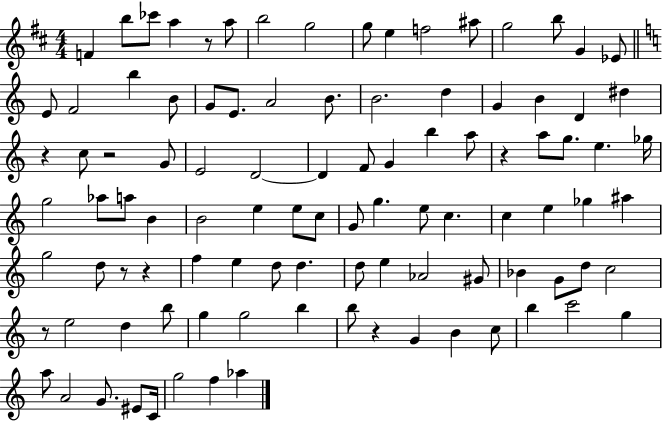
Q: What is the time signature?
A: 4/4